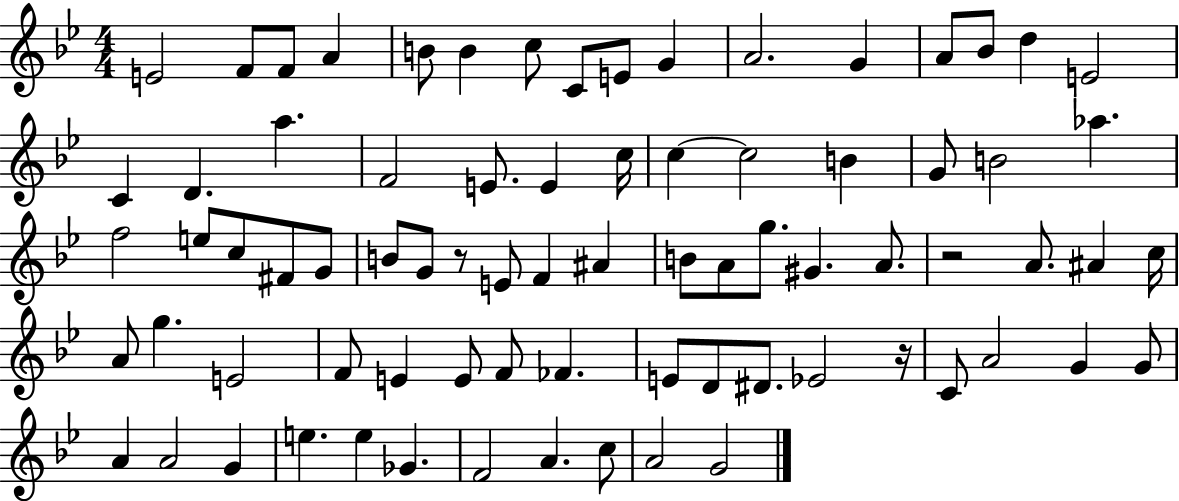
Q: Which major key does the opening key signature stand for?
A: Bb major